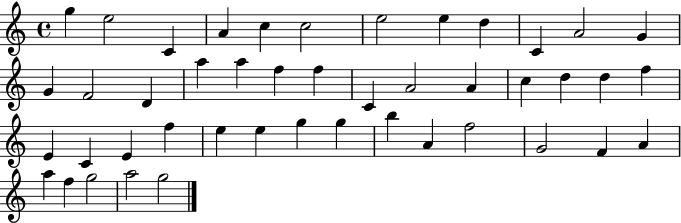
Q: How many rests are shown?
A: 0